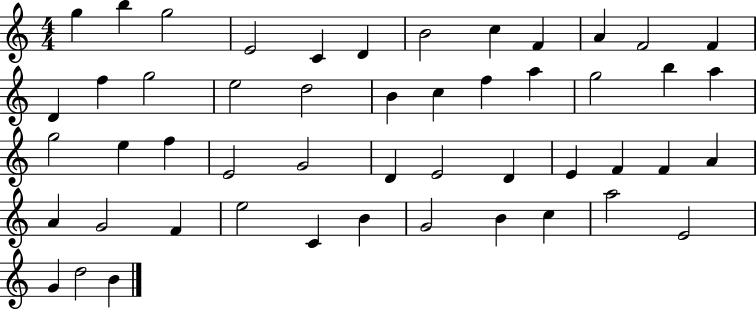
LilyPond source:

{
  \clef treble
  \numericTimeSignature
  \time 4/4
  \key c \major
  g''4 b''4 g''2 | e'2 c'4 d'4 | b'2 c''4 f'4 | a'4 f'2 f'4 | \break d'4 f''4 g''2 | e''2 d''2 | b'4 c''4 f''4 a''4 | g''2 b''4 a''4 | \break g''2 e''4 f''4 | e'2 g'2 | d'4 e'2 d'4 | e'4 f'4 f'4 a'4 | \break a'4 g'2 f'4 | e''2 c'4 b'4 | g'2 b'4 c''4 | a''2 e'2 | \break g'4 d''2 b'4 | \bar "|."
}